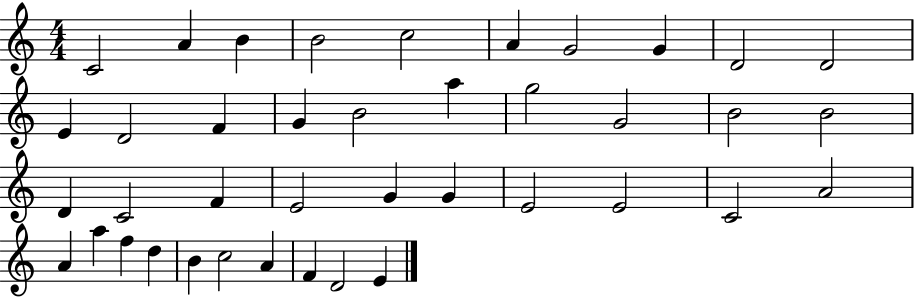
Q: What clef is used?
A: treble